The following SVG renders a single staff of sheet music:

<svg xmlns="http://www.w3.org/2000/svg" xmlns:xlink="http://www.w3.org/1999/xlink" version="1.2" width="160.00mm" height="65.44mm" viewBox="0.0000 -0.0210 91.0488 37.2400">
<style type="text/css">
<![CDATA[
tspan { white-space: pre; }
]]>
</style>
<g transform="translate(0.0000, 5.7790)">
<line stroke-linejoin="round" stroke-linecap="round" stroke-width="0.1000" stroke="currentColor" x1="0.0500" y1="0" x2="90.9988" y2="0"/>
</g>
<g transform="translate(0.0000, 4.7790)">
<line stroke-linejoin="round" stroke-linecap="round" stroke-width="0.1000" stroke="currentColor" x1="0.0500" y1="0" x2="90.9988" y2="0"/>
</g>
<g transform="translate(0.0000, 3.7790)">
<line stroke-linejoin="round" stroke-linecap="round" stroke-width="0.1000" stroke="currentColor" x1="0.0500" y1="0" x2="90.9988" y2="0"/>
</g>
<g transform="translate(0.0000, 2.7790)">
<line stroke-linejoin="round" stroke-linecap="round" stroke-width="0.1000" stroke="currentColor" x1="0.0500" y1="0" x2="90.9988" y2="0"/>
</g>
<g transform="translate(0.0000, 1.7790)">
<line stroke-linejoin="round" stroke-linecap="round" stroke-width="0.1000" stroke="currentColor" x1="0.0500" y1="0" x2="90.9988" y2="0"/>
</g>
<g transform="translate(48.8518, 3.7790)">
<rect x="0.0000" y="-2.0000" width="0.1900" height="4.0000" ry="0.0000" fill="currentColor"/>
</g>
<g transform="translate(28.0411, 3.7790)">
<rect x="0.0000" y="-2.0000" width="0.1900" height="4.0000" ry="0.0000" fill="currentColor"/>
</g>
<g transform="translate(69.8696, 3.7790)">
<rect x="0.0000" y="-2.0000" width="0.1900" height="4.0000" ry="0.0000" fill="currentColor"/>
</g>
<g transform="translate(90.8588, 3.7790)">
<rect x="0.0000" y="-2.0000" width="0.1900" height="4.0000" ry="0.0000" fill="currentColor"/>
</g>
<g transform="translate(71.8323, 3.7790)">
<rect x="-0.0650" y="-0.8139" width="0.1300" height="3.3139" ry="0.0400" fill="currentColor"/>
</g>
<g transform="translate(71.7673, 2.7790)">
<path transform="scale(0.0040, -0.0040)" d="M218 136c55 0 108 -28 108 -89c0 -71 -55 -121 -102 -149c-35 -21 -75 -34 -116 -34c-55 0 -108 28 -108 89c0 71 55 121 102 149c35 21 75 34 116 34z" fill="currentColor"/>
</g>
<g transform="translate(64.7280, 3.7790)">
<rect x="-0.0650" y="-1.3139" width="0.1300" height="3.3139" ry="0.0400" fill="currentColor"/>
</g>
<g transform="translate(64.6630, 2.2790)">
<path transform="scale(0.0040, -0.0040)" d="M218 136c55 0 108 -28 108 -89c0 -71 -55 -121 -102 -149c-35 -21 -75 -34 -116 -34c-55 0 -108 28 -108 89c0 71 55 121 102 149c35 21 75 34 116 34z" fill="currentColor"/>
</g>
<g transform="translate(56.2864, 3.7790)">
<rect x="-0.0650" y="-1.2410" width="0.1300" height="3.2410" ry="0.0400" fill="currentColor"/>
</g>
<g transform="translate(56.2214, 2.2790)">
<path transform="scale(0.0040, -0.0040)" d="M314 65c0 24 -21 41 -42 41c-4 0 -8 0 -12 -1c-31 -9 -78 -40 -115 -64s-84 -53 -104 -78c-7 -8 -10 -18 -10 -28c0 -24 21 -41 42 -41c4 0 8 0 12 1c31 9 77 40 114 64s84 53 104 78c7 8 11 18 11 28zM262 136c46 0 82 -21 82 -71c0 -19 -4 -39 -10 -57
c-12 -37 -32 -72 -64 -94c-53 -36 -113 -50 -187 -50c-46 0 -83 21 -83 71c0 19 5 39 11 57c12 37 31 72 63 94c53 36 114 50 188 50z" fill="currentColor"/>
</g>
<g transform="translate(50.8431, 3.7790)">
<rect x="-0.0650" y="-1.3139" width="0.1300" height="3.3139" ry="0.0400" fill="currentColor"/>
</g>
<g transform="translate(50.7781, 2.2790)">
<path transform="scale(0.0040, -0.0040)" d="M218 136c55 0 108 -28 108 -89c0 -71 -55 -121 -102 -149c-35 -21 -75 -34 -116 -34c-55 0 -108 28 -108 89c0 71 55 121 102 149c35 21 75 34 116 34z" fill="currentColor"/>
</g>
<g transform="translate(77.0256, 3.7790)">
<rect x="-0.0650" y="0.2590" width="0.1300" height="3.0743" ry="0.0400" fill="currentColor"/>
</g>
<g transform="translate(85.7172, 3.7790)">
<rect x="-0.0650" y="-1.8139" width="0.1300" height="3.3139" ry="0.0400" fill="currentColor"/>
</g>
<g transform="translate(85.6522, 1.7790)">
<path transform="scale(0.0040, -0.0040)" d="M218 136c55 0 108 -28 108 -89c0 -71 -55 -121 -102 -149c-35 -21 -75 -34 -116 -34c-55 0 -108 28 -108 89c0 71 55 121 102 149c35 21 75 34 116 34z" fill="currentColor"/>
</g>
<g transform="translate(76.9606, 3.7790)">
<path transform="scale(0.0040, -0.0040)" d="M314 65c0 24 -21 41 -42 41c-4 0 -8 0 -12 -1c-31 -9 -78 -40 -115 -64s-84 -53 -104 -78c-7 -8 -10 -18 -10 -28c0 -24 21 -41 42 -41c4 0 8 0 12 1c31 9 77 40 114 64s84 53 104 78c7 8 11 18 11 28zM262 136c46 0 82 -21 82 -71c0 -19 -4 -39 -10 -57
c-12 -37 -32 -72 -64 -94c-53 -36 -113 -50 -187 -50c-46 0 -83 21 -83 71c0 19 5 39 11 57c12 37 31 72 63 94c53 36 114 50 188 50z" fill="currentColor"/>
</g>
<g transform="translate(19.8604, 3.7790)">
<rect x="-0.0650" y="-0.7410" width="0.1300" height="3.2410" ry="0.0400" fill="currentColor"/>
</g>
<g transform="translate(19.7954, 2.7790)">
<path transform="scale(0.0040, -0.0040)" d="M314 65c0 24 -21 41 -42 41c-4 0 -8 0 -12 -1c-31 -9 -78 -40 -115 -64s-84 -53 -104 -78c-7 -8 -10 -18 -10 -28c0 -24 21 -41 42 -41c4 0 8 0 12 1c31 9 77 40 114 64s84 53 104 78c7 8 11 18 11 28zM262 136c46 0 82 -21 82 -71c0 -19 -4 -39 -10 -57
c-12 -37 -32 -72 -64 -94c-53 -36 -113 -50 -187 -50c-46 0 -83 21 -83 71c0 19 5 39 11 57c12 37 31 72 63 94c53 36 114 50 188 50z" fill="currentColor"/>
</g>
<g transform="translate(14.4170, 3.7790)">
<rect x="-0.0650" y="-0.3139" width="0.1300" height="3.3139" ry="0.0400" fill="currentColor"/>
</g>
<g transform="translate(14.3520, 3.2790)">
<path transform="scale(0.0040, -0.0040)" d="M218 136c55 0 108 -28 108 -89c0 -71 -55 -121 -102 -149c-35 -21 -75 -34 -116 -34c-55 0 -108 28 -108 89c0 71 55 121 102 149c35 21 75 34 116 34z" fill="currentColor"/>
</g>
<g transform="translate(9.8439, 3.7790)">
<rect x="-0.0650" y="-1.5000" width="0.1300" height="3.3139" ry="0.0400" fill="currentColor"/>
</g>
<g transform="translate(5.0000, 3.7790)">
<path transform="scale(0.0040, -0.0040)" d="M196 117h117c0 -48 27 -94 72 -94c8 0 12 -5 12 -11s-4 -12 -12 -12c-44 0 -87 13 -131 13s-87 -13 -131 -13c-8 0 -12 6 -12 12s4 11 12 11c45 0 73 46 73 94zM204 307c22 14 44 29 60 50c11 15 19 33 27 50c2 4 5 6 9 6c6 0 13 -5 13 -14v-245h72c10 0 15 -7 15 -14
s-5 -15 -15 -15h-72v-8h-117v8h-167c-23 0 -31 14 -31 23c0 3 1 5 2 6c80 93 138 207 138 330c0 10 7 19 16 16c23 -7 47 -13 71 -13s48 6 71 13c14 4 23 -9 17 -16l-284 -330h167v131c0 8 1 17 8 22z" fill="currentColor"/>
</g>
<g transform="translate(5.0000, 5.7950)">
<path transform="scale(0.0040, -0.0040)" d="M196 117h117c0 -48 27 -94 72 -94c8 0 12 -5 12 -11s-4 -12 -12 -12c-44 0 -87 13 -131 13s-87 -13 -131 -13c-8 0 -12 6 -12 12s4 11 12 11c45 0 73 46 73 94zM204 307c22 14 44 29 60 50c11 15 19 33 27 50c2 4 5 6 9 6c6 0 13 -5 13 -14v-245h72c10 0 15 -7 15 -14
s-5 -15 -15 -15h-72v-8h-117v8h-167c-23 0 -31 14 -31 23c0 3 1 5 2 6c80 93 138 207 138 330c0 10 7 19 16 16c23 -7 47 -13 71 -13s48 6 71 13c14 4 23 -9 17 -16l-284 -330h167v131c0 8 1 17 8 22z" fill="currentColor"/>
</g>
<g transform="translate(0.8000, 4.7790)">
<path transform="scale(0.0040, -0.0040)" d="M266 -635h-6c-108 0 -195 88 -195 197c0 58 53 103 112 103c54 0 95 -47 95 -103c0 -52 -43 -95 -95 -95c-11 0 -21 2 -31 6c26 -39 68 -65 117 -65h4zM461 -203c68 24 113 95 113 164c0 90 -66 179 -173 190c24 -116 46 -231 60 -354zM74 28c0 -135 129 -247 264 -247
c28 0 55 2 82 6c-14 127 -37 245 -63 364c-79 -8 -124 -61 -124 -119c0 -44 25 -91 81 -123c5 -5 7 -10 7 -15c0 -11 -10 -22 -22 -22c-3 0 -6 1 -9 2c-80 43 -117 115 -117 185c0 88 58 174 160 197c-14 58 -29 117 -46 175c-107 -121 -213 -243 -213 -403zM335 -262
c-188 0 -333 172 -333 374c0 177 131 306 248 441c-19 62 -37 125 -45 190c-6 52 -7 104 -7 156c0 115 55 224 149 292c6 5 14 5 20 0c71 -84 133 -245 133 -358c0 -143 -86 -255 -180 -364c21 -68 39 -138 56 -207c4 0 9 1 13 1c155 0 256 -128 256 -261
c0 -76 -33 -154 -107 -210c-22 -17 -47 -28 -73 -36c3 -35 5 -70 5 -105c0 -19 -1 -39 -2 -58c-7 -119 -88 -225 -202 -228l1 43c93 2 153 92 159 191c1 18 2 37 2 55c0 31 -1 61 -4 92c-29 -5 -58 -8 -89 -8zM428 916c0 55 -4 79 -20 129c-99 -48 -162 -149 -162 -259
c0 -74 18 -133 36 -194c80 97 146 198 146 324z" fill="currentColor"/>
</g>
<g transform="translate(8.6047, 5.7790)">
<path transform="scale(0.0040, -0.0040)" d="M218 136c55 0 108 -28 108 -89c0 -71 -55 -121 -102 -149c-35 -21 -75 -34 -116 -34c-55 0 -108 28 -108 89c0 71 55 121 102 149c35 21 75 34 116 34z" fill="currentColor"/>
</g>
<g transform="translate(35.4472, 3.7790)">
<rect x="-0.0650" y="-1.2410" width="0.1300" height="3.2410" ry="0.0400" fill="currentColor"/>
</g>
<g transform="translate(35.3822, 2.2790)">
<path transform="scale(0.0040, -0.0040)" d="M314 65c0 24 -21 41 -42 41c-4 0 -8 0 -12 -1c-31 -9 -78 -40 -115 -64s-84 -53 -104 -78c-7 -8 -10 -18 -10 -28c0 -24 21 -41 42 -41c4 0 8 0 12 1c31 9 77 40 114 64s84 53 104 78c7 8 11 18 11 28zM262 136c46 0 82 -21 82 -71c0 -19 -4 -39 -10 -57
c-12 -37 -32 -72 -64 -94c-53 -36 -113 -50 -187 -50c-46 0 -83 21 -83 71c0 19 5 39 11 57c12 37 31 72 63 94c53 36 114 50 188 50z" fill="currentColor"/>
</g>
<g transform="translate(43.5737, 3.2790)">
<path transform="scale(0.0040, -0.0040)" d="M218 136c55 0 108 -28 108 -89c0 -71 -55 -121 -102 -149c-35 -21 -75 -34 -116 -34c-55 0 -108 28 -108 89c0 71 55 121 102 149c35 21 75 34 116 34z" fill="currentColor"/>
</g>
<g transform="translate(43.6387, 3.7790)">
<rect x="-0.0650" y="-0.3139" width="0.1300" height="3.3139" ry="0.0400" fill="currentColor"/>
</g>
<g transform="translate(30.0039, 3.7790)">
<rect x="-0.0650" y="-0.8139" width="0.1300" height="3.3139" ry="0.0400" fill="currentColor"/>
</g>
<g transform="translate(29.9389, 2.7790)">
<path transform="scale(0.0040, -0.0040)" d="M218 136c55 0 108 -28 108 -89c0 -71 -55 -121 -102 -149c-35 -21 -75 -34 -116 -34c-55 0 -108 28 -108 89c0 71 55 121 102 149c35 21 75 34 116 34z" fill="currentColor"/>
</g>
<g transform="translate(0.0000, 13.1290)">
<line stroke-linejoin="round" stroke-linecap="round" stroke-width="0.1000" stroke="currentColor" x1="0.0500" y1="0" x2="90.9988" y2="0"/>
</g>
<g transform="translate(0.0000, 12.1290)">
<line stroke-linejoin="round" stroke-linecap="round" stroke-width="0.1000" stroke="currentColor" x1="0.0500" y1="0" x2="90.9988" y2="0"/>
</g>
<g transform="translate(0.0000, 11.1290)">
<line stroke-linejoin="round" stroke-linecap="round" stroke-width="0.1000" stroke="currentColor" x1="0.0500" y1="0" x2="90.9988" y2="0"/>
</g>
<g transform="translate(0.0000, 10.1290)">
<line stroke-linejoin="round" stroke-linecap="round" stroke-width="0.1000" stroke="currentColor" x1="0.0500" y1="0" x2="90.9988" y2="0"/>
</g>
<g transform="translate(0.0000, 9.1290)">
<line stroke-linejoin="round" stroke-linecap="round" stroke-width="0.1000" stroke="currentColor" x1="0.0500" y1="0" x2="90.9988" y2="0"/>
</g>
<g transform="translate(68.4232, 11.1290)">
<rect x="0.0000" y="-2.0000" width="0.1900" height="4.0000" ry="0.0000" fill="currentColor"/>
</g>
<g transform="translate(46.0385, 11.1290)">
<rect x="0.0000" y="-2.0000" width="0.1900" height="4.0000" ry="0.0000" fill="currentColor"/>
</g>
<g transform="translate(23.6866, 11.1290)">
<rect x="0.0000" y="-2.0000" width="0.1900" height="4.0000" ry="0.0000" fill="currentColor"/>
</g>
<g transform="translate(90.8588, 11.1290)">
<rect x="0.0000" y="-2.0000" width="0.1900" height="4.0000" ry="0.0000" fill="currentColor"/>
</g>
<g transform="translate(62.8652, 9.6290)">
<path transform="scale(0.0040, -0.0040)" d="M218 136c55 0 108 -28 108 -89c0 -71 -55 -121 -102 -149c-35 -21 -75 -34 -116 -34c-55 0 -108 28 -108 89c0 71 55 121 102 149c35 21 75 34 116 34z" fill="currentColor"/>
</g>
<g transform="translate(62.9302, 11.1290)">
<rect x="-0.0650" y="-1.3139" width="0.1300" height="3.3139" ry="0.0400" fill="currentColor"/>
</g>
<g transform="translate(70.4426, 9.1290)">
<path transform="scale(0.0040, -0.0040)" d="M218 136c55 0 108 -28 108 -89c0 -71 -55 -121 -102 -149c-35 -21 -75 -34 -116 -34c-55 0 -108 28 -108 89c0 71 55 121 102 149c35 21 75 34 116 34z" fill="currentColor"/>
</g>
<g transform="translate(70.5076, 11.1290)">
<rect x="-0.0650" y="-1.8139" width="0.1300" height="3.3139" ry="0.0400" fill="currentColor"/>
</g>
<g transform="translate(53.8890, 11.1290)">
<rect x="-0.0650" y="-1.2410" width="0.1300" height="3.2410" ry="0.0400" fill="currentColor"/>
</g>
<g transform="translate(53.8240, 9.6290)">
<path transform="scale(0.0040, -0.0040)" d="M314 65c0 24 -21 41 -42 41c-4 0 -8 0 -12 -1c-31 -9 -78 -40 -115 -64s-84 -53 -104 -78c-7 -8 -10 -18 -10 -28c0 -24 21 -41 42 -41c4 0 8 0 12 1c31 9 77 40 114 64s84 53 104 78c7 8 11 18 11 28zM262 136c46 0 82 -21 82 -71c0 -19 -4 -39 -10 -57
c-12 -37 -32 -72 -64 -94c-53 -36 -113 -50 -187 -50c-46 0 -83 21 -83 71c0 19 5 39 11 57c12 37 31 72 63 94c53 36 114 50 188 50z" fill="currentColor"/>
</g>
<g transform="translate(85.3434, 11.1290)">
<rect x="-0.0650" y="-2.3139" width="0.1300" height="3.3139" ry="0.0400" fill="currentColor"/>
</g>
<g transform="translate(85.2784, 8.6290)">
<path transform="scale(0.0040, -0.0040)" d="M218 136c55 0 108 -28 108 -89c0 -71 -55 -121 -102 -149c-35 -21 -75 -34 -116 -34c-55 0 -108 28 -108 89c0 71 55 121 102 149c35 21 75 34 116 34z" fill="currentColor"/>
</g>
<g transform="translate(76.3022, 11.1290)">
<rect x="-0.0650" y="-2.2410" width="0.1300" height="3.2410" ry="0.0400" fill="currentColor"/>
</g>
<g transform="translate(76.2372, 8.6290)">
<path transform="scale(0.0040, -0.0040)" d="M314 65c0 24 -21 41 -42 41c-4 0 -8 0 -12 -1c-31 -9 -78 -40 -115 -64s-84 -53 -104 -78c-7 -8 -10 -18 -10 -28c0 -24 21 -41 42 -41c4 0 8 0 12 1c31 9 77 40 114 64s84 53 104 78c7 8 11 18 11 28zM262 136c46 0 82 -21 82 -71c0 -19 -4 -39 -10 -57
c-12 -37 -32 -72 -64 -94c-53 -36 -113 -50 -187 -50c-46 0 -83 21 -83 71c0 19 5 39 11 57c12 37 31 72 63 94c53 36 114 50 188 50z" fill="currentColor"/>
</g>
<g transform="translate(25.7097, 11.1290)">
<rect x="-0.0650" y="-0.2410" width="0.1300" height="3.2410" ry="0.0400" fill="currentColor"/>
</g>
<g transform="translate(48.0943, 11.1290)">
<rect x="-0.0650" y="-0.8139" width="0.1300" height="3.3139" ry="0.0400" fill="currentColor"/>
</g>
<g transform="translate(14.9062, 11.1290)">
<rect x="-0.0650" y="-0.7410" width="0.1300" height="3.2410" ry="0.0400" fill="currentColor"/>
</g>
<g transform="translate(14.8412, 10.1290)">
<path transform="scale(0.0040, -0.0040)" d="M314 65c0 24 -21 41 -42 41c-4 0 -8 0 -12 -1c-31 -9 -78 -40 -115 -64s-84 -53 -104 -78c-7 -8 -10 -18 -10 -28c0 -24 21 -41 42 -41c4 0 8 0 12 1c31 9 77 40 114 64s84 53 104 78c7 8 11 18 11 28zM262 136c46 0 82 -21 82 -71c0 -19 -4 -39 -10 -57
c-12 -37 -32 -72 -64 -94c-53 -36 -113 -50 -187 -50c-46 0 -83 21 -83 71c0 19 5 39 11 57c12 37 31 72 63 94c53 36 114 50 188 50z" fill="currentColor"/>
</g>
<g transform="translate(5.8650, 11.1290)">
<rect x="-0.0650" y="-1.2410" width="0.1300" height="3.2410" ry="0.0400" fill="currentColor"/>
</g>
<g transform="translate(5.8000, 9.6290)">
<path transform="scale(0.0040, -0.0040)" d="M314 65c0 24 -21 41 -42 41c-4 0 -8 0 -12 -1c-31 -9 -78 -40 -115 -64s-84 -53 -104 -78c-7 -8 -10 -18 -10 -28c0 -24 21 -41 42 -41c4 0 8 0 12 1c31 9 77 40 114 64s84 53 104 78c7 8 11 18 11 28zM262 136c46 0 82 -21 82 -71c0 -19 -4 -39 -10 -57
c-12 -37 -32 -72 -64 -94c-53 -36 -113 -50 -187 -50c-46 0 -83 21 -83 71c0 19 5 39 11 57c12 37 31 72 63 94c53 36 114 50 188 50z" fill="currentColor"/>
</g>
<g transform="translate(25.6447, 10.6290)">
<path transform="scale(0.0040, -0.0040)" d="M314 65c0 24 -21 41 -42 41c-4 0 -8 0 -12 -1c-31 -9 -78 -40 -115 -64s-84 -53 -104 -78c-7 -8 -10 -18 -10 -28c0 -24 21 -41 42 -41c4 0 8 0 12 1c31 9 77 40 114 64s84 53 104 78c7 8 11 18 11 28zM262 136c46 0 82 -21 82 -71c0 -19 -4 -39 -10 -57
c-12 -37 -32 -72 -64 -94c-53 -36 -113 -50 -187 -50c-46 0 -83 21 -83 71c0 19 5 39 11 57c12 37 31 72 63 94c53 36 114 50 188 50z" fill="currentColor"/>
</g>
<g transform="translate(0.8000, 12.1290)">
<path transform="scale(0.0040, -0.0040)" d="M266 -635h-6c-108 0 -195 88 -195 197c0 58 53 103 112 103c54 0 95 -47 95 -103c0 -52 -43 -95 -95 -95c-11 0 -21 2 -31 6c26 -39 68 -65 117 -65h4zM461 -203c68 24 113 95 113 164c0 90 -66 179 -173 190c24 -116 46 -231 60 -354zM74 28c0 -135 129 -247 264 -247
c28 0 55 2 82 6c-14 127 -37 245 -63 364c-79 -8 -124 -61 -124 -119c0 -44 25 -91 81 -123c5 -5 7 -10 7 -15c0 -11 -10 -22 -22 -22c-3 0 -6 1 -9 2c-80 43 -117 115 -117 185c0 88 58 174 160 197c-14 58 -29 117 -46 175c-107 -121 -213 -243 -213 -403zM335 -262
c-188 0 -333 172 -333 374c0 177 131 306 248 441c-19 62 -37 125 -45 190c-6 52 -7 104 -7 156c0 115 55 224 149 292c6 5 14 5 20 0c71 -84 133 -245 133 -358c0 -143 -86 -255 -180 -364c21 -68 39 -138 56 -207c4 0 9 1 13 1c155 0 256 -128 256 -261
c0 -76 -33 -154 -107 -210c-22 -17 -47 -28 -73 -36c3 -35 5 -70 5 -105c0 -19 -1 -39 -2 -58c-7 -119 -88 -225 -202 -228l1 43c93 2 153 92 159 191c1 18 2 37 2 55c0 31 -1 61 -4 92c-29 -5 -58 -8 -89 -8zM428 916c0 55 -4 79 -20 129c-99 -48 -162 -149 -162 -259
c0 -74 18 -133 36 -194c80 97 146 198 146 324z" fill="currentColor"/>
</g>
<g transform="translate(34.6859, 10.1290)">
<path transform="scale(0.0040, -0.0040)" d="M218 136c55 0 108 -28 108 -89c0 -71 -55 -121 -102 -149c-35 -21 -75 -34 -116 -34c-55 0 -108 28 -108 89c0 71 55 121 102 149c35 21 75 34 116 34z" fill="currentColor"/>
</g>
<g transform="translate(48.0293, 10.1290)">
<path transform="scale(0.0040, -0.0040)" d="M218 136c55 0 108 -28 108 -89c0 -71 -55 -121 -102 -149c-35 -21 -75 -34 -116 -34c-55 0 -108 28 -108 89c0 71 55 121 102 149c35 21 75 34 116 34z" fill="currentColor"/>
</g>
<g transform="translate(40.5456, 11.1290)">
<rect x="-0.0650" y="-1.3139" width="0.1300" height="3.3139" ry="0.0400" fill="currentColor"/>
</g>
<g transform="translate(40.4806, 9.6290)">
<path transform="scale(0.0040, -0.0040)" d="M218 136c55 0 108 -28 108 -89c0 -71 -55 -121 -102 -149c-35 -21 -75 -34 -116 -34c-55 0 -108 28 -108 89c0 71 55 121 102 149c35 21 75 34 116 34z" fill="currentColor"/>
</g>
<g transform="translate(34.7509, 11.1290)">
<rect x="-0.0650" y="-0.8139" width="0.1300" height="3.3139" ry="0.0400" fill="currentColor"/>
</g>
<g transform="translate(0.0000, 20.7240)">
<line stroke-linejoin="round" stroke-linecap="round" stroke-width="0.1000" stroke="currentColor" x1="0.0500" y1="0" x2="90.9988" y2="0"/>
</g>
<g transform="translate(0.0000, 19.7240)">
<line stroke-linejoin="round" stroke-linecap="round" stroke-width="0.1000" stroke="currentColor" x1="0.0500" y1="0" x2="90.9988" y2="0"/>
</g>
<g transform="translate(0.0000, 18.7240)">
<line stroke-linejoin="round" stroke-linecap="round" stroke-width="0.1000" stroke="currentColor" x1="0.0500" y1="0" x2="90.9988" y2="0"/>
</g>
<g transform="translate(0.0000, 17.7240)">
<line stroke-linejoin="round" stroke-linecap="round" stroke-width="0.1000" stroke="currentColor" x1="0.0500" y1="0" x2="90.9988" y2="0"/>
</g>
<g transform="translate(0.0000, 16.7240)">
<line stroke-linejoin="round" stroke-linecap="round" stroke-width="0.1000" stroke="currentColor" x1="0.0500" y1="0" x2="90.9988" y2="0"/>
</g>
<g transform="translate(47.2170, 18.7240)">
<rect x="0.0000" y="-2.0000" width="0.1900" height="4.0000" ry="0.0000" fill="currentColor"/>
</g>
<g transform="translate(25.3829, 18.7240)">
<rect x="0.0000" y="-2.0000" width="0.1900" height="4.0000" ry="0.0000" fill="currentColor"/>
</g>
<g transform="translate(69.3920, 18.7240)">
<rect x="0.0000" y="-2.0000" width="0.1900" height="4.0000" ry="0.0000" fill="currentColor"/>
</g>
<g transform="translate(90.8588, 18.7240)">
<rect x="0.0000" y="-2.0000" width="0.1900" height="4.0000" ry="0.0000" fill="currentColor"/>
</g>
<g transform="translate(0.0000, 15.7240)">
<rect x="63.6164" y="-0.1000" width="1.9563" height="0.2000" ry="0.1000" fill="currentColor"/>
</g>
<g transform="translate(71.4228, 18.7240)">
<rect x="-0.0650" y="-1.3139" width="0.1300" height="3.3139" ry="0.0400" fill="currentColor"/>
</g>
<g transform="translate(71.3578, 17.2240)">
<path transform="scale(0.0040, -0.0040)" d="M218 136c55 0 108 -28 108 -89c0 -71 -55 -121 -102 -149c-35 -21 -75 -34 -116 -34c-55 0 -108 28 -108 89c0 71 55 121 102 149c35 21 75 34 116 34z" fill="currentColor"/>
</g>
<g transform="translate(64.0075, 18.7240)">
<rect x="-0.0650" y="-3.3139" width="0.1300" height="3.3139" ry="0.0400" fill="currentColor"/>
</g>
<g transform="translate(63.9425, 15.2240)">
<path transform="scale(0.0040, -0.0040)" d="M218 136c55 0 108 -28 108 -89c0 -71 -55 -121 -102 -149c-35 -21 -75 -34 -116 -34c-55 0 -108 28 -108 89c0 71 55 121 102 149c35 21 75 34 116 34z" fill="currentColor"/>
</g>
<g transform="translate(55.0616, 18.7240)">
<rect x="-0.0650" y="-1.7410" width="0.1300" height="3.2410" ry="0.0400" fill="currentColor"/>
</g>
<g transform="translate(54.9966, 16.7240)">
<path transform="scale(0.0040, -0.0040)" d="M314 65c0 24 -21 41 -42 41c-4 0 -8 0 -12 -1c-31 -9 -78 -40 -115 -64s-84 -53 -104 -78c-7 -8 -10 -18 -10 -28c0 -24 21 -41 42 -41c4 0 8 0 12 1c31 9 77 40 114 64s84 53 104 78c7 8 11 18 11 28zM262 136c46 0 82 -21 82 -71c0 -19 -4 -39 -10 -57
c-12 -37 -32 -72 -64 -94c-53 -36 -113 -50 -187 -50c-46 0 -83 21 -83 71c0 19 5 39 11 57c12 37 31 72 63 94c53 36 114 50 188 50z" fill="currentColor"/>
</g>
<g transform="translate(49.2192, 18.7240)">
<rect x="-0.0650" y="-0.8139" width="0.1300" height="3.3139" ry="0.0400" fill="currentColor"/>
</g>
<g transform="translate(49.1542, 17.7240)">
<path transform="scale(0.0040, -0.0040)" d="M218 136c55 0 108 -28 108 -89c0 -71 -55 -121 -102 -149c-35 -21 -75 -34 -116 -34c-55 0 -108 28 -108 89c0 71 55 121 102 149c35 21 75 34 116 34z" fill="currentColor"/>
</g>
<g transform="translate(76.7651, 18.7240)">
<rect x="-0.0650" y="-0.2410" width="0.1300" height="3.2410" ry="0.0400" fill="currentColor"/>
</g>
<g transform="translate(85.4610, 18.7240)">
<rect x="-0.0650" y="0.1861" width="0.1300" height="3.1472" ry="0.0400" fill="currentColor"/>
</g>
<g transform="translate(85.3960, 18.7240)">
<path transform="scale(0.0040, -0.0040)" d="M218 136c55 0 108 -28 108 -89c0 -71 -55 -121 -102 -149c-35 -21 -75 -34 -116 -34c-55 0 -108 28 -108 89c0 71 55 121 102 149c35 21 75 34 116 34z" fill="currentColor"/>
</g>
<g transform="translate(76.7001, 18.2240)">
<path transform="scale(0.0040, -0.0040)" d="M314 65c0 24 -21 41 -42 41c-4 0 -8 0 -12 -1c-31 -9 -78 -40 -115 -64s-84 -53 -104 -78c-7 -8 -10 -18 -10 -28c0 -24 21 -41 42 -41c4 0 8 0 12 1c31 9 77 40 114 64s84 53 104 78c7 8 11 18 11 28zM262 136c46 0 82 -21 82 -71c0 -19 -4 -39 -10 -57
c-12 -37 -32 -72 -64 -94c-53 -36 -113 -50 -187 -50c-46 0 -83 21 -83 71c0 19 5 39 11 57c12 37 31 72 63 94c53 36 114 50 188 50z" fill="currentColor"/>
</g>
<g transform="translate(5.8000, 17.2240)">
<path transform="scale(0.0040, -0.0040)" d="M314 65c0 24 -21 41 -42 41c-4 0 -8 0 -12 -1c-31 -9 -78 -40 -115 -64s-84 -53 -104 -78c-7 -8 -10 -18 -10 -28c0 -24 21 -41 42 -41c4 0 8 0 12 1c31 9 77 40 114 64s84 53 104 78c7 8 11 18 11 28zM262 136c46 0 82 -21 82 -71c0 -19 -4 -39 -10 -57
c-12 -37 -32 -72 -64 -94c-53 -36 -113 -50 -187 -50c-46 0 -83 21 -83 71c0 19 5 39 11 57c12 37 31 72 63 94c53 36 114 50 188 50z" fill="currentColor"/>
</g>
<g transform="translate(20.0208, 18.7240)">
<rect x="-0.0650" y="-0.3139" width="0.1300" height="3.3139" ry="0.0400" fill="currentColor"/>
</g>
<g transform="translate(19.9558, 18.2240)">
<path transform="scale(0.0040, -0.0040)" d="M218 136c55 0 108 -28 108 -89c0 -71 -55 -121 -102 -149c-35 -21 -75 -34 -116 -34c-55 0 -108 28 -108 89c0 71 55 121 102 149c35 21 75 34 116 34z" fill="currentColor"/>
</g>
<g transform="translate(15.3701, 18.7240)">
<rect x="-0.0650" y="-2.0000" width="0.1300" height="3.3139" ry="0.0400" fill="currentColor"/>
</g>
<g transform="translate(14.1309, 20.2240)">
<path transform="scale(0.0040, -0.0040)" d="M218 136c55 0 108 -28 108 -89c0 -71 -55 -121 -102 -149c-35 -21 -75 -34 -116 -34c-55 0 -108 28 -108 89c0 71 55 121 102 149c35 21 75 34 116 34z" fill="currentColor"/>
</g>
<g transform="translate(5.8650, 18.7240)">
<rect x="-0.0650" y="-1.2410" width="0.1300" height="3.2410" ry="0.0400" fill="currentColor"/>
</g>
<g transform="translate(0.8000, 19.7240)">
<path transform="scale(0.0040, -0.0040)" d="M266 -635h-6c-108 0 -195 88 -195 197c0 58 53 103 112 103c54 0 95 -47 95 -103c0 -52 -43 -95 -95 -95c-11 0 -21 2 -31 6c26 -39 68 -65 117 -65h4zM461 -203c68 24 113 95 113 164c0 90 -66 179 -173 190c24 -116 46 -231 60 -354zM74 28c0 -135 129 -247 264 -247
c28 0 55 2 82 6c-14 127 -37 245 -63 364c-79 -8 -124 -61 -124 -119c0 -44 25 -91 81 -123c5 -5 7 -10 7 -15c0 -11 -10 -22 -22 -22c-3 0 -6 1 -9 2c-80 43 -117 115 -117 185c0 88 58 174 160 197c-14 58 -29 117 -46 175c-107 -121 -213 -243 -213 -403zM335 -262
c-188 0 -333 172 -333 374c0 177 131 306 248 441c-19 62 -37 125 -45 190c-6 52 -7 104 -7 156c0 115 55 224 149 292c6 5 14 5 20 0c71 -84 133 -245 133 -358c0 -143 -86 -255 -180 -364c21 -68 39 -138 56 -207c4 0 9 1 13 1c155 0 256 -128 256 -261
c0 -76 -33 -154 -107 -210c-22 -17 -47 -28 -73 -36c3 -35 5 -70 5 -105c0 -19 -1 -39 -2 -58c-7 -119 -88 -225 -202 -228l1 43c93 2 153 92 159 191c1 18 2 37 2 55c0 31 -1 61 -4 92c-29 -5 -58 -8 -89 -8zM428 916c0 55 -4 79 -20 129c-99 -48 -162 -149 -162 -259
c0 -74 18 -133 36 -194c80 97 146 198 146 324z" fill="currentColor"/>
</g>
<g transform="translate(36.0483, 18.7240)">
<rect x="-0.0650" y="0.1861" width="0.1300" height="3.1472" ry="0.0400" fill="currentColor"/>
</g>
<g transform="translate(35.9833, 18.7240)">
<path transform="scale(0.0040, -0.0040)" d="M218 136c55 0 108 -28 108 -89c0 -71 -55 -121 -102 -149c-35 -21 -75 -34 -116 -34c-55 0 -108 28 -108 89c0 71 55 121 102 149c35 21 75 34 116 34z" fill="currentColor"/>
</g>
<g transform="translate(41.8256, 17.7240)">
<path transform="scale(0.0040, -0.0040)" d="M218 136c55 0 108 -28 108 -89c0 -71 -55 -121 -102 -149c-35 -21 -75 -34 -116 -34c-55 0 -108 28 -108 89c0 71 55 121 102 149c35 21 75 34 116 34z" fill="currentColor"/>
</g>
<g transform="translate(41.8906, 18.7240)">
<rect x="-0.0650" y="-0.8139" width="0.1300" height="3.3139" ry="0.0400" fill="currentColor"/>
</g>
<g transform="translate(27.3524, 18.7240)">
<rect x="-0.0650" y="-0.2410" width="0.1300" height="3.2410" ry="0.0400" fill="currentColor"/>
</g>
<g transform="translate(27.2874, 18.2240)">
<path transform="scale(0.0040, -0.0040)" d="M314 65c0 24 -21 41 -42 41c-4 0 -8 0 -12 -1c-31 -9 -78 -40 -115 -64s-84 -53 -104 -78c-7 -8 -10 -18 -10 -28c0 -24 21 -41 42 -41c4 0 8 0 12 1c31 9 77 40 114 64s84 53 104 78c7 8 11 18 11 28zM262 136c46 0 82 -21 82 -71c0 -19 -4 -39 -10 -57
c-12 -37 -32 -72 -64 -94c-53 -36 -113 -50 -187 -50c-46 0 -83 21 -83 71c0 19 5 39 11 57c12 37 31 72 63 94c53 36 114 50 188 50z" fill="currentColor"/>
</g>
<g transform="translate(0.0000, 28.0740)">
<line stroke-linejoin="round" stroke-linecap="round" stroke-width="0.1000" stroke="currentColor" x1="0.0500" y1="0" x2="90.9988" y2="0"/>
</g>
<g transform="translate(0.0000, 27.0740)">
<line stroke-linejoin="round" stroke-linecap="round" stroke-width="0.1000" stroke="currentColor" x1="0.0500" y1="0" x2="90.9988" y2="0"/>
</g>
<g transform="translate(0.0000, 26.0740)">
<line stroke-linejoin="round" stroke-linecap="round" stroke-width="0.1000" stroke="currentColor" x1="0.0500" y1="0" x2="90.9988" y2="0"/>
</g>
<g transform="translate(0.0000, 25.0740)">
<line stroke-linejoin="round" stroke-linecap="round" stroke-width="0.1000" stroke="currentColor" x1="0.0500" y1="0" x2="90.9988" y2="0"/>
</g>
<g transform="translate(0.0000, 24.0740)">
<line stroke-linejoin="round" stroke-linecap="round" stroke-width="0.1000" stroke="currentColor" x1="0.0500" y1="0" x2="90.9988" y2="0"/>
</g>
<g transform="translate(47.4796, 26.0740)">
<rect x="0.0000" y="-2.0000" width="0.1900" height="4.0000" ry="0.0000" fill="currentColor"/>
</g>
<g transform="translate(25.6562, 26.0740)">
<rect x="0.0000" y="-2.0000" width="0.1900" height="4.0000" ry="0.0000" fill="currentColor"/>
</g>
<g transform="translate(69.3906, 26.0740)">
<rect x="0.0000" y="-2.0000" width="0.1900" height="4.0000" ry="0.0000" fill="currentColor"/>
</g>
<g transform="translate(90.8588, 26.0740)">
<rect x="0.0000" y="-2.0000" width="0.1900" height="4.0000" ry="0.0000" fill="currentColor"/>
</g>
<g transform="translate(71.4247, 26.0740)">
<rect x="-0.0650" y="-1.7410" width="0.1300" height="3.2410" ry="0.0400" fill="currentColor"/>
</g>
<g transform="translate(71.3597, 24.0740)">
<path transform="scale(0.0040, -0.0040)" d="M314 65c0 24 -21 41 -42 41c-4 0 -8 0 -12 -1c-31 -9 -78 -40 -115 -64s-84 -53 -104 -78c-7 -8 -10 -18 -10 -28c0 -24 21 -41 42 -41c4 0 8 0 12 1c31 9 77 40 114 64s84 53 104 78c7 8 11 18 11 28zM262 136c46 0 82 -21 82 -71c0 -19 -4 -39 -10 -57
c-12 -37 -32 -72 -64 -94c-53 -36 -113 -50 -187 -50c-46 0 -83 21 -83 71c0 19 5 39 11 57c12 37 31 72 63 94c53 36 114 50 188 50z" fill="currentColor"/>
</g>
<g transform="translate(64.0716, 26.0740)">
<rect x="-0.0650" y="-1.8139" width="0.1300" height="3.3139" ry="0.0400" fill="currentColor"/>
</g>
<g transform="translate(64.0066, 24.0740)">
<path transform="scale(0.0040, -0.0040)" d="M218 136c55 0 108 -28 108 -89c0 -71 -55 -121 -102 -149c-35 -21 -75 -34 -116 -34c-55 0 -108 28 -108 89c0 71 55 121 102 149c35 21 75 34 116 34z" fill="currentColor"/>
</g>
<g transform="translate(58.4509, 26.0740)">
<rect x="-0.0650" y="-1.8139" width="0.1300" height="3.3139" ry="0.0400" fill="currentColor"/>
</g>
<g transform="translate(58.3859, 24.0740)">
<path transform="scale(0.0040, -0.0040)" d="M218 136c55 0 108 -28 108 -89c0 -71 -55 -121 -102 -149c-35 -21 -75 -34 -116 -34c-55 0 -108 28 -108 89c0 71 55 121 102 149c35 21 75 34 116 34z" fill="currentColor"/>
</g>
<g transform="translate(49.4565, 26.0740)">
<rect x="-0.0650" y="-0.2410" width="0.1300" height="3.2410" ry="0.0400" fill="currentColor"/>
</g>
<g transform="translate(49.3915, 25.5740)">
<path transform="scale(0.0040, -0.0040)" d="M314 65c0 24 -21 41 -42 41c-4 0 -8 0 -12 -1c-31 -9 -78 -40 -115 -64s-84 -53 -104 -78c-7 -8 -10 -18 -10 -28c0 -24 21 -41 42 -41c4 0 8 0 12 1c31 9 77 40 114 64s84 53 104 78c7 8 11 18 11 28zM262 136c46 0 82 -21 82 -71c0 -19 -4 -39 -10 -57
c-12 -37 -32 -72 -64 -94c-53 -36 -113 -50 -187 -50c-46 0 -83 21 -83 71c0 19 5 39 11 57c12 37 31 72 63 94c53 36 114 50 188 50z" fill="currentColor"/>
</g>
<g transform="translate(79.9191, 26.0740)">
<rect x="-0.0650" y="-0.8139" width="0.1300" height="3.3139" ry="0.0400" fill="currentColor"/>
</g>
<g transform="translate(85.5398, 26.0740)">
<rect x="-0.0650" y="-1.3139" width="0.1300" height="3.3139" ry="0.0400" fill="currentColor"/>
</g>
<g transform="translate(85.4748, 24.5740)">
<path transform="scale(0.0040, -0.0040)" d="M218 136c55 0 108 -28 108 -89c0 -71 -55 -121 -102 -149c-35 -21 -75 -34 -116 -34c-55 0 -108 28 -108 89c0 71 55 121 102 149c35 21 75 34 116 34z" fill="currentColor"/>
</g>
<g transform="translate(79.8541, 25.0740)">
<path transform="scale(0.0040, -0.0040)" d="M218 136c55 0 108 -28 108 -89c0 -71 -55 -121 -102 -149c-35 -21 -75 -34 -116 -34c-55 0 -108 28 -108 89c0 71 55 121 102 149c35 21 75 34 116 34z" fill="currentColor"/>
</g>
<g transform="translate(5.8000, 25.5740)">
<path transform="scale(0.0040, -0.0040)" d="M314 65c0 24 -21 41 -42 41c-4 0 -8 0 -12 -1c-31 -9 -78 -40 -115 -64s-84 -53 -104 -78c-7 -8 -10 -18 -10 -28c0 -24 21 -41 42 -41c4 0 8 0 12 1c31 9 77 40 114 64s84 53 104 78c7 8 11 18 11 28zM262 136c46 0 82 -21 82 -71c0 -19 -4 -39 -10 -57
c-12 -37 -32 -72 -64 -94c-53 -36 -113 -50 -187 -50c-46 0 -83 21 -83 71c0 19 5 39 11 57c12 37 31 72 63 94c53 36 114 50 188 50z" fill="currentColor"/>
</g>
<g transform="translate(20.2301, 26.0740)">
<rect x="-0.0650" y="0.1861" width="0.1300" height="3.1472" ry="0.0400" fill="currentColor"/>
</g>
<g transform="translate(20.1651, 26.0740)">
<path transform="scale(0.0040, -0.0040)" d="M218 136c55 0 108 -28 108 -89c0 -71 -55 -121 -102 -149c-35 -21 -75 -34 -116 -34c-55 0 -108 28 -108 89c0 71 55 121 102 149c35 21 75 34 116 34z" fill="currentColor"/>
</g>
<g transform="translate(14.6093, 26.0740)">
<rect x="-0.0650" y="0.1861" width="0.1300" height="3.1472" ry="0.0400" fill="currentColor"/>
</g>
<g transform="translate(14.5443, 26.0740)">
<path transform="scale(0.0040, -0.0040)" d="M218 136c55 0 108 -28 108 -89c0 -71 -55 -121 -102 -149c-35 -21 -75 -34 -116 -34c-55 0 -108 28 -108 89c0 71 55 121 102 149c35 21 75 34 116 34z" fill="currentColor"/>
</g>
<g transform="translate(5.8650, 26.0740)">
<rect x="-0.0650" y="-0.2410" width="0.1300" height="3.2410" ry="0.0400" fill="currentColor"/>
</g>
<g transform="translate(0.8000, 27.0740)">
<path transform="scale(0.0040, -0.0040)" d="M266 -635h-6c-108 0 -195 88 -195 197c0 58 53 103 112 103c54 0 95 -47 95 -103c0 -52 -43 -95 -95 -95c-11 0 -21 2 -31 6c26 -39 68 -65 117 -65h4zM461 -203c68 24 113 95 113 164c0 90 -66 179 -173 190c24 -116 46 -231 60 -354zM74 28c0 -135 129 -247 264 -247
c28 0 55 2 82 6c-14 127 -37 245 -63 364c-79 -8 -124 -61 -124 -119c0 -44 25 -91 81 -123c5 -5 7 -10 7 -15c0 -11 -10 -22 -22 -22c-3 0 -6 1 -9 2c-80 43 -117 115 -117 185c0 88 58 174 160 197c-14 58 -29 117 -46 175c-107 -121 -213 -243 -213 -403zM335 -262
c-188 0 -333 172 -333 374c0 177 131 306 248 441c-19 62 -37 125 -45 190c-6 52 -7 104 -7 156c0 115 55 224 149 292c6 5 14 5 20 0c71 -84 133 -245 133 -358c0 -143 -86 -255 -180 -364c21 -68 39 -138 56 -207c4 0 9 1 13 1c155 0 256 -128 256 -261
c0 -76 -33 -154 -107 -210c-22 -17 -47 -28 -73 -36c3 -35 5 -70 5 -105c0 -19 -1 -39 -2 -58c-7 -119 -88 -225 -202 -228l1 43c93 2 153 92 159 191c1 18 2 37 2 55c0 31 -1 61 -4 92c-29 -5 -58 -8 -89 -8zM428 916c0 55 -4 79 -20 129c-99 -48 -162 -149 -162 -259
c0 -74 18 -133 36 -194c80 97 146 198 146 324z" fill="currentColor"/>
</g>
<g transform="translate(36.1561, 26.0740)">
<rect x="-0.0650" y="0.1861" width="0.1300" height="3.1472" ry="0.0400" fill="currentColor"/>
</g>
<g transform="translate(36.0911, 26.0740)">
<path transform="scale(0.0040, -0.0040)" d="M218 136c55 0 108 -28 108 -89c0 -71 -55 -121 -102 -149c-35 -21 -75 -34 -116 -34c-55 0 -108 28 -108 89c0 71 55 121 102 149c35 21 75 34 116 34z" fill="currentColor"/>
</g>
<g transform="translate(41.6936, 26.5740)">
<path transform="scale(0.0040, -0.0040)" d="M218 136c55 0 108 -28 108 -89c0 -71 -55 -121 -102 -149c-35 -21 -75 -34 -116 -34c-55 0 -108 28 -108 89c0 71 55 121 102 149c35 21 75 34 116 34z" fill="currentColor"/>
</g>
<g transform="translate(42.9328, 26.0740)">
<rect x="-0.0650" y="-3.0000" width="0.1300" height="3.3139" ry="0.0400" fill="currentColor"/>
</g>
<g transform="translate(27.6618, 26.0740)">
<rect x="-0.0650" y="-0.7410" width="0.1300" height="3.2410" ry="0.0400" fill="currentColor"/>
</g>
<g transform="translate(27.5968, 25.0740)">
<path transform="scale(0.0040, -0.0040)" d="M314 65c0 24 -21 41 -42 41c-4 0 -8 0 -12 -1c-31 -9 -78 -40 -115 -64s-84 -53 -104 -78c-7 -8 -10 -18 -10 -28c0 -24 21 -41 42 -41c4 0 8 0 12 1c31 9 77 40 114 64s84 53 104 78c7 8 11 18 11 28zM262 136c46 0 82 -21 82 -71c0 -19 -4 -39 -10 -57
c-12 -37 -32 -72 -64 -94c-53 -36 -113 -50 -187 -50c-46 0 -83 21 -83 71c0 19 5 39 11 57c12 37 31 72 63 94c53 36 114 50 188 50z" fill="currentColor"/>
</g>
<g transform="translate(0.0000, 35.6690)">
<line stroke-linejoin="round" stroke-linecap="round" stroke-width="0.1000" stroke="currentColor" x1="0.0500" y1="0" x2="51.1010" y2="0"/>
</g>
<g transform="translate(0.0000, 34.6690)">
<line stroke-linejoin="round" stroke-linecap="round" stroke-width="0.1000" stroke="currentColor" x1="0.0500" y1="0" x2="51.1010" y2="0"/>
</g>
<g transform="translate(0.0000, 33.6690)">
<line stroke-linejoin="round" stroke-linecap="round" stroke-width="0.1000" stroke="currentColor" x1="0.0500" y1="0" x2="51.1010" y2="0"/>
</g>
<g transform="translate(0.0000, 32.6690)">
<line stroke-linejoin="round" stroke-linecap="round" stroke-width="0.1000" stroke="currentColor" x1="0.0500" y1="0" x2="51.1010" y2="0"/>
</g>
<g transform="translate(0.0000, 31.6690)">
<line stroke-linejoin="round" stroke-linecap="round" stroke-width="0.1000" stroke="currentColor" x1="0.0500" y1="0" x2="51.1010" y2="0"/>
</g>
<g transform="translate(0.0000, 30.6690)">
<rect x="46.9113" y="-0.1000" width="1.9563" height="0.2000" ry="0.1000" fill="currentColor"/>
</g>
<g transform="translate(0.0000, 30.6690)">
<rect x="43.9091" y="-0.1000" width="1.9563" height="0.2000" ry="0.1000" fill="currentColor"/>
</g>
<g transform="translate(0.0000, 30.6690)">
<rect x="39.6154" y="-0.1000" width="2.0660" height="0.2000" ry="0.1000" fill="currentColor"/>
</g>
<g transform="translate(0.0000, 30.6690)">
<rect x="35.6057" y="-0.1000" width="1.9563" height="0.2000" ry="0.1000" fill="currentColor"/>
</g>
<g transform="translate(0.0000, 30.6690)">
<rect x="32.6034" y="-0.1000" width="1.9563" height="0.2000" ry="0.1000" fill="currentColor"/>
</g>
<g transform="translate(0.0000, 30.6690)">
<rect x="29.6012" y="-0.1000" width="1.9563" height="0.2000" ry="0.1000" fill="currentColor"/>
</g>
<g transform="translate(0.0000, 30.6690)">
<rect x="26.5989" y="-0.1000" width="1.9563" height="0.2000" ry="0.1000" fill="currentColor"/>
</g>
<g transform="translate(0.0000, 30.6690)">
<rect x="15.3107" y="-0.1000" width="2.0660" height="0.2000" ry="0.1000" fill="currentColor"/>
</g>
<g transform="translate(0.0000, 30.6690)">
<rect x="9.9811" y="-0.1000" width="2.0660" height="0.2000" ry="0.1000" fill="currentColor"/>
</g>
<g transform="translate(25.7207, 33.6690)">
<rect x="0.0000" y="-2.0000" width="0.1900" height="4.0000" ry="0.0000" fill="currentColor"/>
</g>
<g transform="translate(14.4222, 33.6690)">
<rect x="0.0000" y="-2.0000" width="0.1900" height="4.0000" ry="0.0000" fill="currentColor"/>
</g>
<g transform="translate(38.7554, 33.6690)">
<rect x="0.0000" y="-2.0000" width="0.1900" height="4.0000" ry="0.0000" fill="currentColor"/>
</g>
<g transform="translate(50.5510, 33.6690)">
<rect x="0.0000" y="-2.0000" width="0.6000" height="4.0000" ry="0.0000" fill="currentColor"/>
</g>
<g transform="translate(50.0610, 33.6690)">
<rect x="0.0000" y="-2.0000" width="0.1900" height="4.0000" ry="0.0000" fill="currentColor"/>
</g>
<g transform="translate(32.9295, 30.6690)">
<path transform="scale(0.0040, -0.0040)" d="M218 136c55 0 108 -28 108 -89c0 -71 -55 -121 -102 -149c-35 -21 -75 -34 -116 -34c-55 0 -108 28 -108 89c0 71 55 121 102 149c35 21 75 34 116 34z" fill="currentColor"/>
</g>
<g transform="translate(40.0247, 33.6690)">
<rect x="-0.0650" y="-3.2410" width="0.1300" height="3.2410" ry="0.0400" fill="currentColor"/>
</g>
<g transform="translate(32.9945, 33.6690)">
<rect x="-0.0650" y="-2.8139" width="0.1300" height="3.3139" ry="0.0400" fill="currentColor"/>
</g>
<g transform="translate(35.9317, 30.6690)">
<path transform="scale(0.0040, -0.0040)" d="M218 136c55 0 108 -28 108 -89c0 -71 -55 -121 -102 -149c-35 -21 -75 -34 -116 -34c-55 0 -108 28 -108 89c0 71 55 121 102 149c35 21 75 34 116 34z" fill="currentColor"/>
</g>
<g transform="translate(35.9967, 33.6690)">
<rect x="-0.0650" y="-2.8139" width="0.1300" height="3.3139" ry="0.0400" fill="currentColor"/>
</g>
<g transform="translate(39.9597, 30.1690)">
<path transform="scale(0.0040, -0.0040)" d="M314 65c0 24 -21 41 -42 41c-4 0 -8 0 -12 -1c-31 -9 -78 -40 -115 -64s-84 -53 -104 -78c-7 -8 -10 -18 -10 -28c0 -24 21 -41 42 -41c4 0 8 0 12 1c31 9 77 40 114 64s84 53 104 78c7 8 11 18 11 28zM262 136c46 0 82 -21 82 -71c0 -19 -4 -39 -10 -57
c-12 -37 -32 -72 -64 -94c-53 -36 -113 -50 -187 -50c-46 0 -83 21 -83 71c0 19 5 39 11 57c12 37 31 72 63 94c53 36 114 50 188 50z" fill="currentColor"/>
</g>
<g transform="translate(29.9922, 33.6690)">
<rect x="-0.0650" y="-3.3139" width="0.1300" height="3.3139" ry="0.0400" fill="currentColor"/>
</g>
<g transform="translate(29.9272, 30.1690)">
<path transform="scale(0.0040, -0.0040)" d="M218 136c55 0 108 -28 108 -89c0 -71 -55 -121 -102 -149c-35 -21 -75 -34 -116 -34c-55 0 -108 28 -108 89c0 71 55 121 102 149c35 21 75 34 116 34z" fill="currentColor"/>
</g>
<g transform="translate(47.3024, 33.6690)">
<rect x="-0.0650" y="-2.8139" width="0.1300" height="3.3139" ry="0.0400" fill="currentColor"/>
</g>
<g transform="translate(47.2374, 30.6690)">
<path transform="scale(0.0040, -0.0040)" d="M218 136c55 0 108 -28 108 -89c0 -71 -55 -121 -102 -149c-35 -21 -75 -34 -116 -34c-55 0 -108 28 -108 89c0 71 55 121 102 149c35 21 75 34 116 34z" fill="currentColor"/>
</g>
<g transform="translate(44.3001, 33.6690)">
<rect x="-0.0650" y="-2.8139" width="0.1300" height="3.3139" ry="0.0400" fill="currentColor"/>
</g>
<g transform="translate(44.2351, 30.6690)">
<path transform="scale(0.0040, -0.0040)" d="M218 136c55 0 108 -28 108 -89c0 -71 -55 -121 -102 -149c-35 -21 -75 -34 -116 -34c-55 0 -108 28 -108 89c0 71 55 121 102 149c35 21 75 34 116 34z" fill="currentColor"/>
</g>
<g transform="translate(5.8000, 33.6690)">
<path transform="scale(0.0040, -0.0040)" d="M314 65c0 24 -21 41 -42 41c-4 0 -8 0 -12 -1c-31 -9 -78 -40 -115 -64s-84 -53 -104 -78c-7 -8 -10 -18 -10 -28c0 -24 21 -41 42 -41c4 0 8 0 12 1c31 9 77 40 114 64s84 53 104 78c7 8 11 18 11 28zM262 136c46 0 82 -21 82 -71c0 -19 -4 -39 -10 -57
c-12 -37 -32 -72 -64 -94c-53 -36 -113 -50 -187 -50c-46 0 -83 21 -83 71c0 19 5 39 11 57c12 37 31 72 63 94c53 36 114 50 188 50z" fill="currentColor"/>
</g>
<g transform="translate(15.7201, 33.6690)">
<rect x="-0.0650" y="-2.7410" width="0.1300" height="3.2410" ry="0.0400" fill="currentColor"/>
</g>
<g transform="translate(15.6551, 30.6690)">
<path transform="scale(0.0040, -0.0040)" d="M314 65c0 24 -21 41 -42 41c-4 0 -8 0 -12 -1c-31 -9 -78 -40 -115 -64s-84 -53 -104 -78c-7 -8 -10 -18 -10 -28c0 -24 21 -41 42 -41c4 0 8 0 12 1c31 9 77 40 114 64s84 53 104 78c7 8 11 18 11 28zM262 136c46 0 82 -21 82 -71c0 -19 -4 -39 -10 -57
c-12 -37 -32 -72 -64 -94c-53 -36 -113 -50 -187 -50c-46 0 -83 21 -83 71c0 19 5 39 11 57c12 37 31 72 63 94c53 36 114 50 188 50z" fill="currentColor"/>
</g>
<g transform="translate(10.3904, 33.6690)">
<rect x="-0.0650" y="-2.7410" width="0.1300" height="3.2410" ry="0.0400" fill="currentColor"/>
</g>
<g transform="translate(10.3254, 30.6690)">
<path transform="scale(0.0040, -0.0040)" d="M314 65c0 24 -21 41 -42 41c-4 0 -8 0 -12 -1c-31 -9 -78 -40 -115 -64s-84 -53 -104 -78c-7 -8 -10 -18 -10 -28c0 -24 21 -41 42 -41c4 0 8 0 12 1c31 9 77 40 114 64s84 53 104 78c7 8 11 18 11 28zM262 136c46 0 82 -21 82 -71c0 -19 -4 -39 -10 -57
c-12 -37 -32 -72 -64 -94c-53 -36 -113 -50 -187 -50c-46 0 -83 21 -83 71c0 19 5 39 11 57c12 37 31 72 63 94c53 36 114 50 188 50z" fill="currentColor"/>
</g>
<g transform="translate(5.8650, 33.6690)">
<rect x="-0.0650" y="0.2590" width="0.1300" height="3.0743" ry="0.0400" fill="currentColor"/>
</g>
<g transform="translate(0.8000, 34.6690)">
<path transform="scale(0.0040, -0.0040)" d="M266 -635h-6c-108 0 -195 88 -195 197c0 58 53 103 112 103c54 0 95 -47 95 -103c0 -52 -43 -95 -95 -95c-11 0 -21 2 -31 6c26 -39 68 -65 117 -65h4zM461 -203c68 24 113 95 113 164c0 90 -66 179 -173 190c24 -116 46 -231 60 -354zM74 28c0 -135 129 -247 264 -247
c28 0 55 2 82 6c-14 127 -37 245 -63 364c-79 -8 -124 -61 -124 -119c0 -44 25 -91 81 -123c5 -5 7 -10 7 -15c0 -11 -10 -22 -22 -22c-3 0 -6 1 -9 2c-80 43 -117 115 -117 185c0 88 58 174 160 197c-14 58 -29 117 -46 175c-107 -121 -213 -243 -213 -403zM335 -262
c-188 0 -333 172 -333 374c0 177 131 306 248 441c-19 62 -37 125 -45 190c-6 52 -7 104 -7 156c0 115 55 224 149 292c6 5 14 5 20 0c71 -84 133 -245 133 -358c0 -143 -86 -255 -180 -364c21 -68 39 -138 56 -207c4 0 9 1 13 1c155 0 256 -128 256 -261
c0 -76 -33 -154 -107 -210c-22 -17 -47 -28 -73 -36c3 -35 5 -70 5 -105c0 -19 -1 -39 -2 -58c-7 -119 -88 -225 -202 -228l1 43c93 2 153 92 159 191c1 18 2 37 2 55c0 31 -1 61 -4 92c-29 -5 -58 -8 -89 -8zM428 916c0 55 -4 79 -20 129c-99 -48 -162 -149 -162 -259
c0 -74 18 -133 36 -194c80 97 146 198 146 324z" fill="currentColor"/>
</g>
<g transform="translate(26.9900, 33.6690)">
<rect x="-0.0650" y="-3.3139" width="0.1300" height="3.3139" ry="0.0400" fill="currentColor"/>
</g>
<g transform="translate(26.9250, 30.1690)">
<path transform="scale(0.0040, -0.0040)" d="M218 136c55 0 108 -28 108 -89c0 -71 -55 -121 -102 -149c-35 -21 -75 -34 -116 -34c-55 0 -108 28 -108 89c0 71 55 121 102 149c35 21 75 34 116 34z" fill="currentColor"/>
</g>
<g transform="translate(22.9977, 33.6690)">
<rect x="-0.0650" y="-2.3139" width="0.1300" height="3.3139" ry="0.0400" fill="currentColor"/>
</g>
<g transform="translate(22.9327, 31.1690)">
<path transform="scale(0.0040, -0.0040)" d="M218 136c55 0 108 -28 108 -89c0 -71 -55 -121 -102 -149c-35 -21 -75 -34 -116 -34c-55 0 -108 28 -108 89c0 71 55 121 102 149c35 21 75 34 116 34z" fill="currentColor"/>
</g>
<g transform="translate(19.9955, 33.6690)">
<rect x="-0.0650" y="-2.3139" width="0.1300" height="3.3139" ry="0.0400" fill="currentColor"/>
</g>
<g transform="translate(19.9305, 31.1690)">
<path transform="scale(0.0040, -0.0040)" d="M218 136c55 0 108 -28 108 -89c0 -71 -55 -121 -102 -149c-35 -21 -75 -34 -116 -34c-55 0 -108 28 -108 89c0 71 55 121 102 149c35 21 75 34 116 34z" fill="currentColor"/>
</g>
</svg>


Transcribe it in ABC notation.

X:1
T:
M:4/4
L:1/8
K:C
E2 c2 d4 | d2 e4 c2 | e2 e4 e2 | d2 B4 f2 |
e4 d4 | c4 d2 e2 | d2 e4 e2 | f2 g4 g2 |
e4 F2 c2 | c4 B2 d2 | d2 f4 b2 | e2 c4 B2 |
c4 B2 B2 | d4 B2 A2 | c4 f2 f2 | f4 d2 e2 |
B4 a4 | a4 g2 g2 | b2 b2 a2 a2 | b4 a2 a2 |]